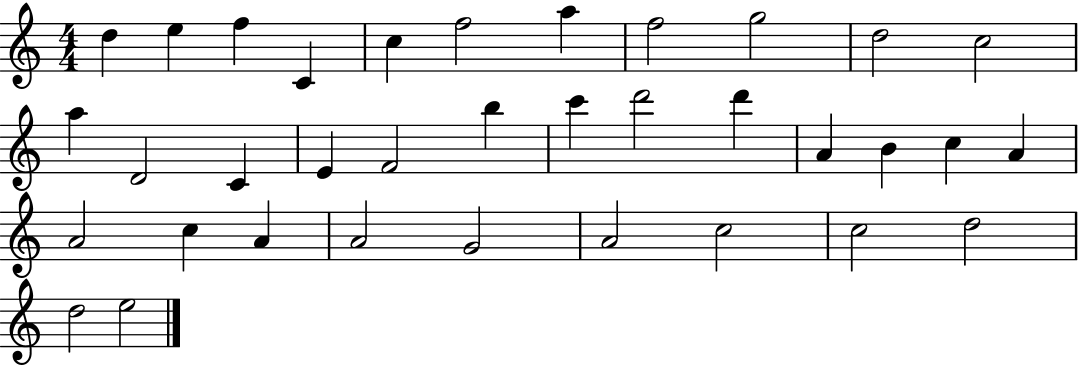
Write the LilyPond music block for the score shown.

{
  \clef treble
  \numericTimeSignature
  \time 4/4
  \key c \major
  d''4 e''4 f''4 c'4 | c''4 f''2 a''4 | f''2 g''2 | d''2 c''2 | \break a''4 d'2 c'4 | e'4 f'2 b''4 | c'''4 d'''2 d'''4 | a'4 b'4 c''4 a'4 | \break a'2 c''4 a'4 | a'2 g'2 | a'2 c''2 | c''2 d''2 | \break d''2 e''2 | \bar "|."
}